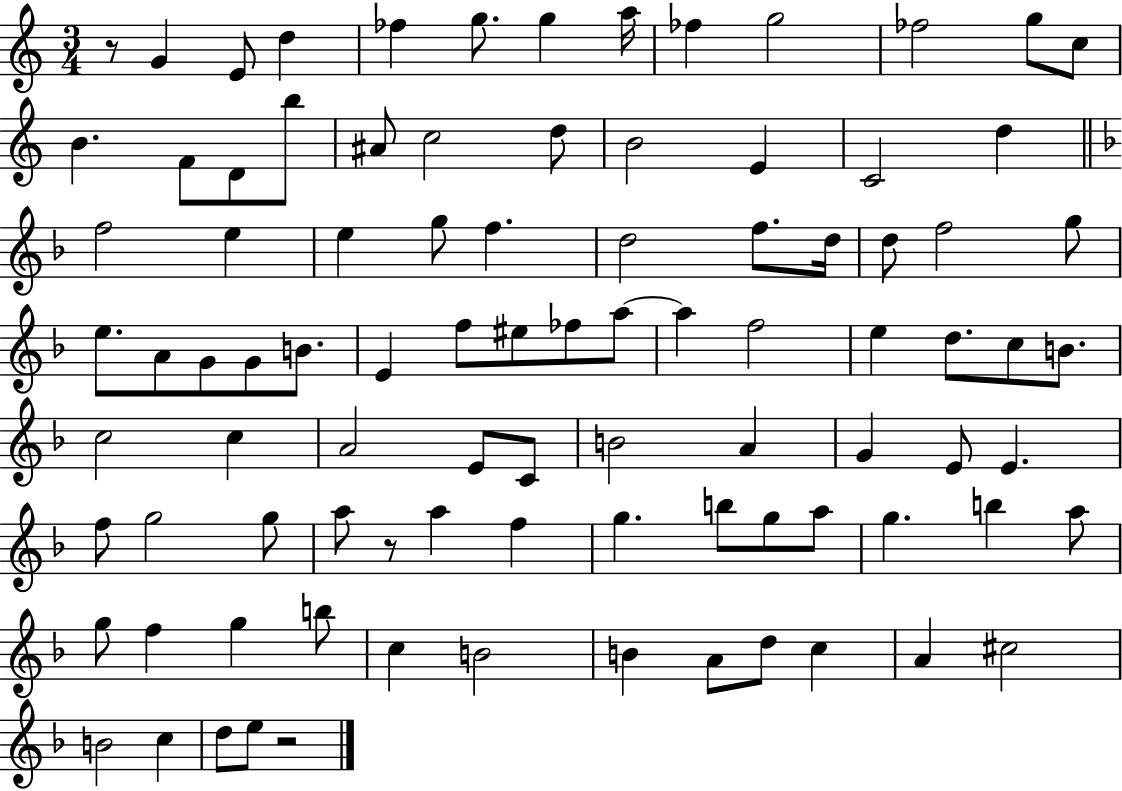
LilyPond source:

{
  \clef treble
  \numericTimeSignature
  \time 3/4
  \key c \major
  r8 g'4 e'8 d''4 | fes''4 g''8. g''4 a''16 | fes''4 g''2 | fes''2 g''8 c''8 | \break b'4. f'8 d'8 b''8 | ais'8 c''2 d''8 | b'2 e'4 | c'2 d''4 | \break \bar "||" \break \key d \minor f''2 e''4 | e''4 g''8 f''4. | d''2 f''8. d''16 | d''8 f''2 g''8 | \break e''8. a'8 g'8 g'8 b'8. | e'4 f''8 eis''8 fes''8 a''8~ | a''4 f''2 | e''4 d''8. c''8 b'8. | \break c''2 c''4 | a'2 e'8 c'8 | b'2 a'4 | g'4 e'8 e'4. | \break f''8 g''2 g''8 | a''8 r8 a''4 f''4 | g''4. b''8 g''8 a''8 | g''4. b''4 a''8 | \break g''8 f''4 g''4 b''8 | c''4 b'2 | b'4 a'8 d''8 c''4 | a'4 cis''2 | \break b'2 c''4 | d''8 e''8 r2 | \bar "|."
}